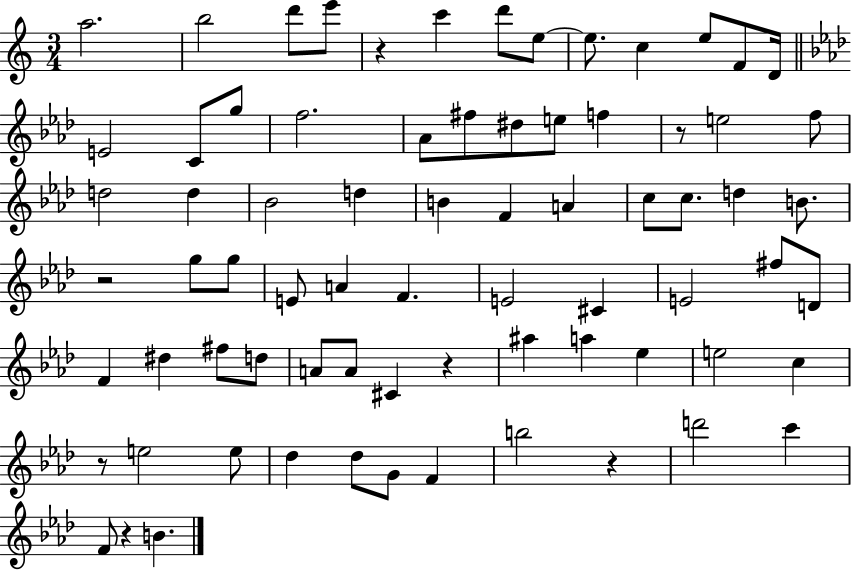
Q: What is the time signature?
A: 3/4